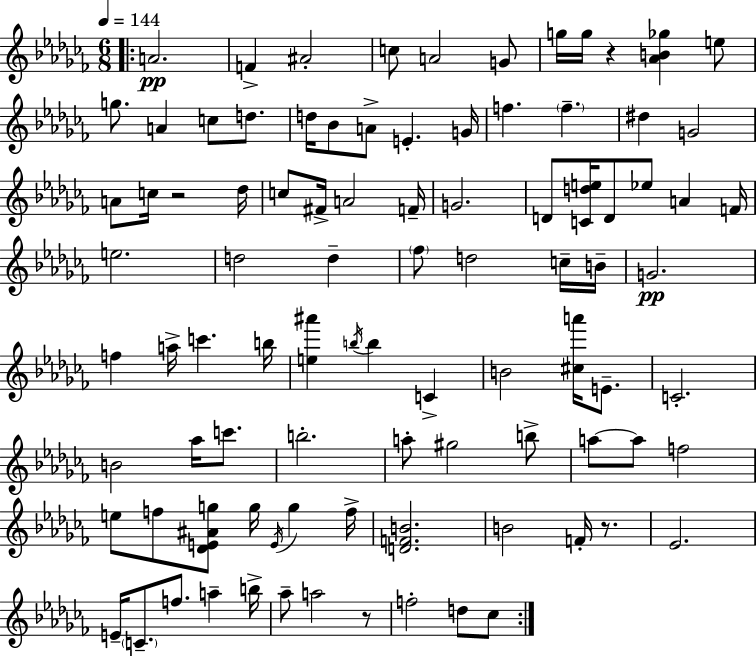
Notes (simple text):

A4/h. F4/q A#4/h C5/e A4/h G4/e G5/s G5/s R/q [Ab4,B4,Gb5]/q E5/e G5/e. A4/q C5/e D5/e. D5/s Bb4/e A4/e E4/q. G4/s F5/q. F5/q. D#5/q G4/h A4/e C5/s R/h Db5/s C5/e F#4/s A4/h F4/s G4/h. D4/e [C4,D5,E5]/s D4/e Eb5/e A4/q F4/s E5/h. D5/h D5/q Fb5/e D5/h C5/s B4/s G4/h. F5/q A5/s C6/q. B5/s [E5,A#6]/q {B5/s} B5/q C4/q B4/h [C#5,A6]/s E4/e. C4/h. B4/h Ab5/s C6/e. B5/h. A5/e G#5/h B5/e A5/e A5/e F5/h E5/e F5/e [Db4,E4,A#4,G5]/e G5/s {E4/s} G5/q F5/s [D4,F4,B4]/h. B4/h F4/s R/e. Eb4/h. E4/s C4/e. F5/e. A5/q B5/s Ab5/e A5/h R/e F5/h D5/e Cb5/e